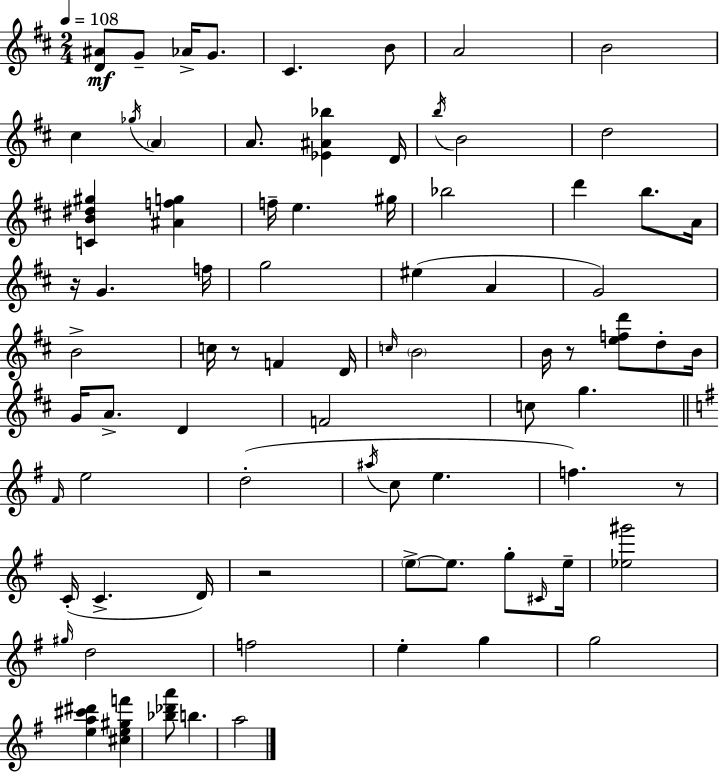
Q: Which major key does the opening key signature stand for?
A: D major